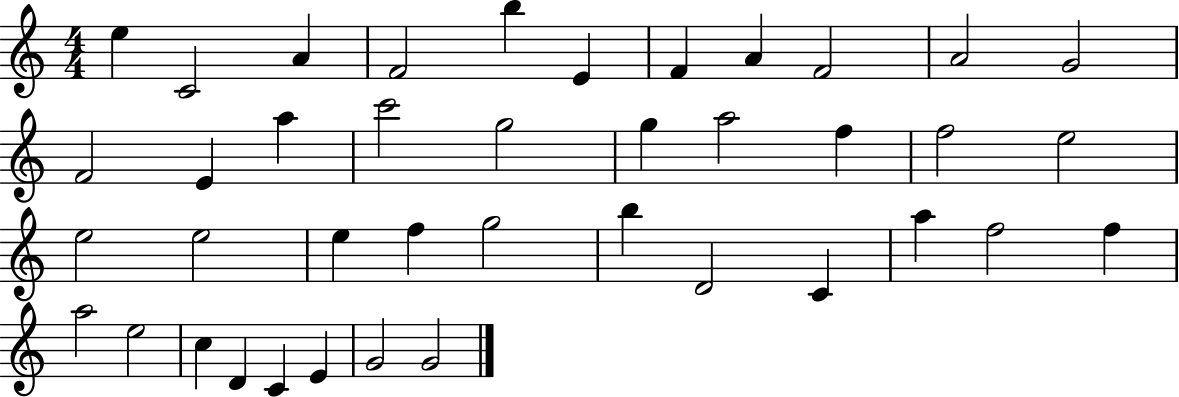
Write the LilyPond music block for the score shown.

{
  \clef treble
  \numericTimeSignature
  \time 4/4
  \key c \major
  e''4 c'2 a'4 | f'2 b''4 e'4 | f'4 a'4 f'2 | a'2 g'2 | \break f'2 e'4 a''4 | c'''2 g''2 | g''4 a''2 f''4 | f''2 e''2 | \break e''2 e''2 | e''4 f''4 g''2 | b''4 d'2 c'4 | a''4 f''2 f''4 | \break a''2 e''2 | c''4 d'4 c'4 e'4 | g'2 g'2 | \bar "|."
}